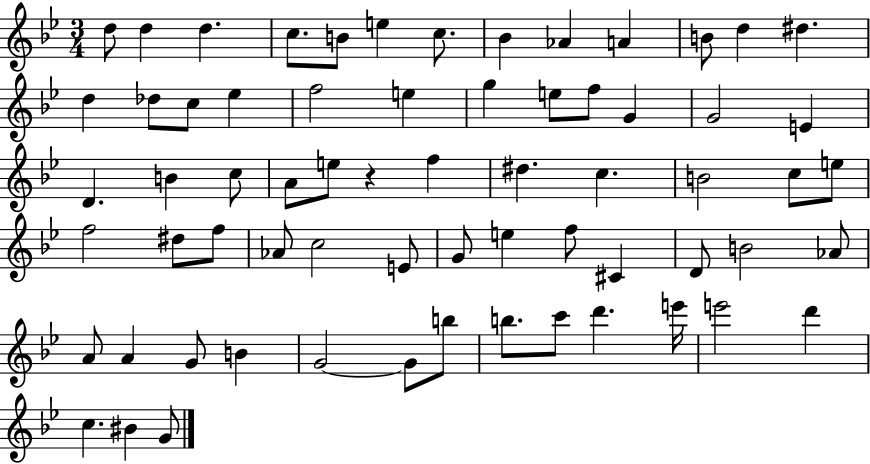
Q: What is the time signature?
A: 3/4